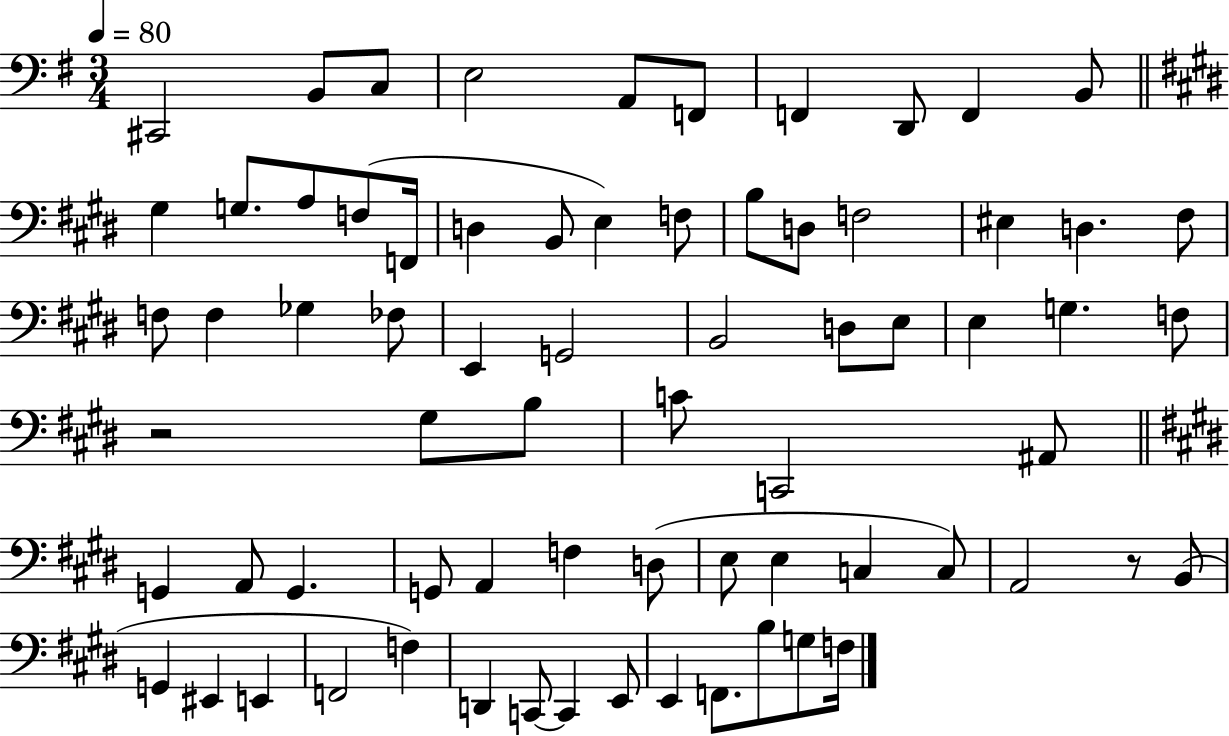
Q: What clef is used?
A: bass